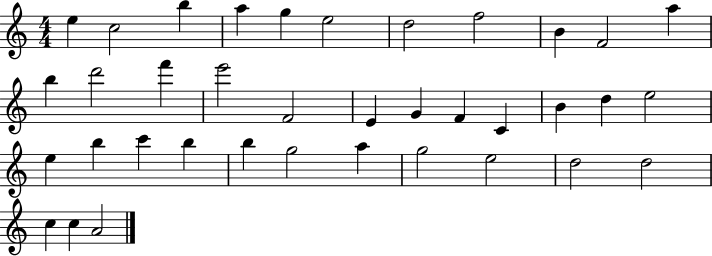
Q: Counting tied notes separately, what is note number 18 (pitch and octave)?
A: G4